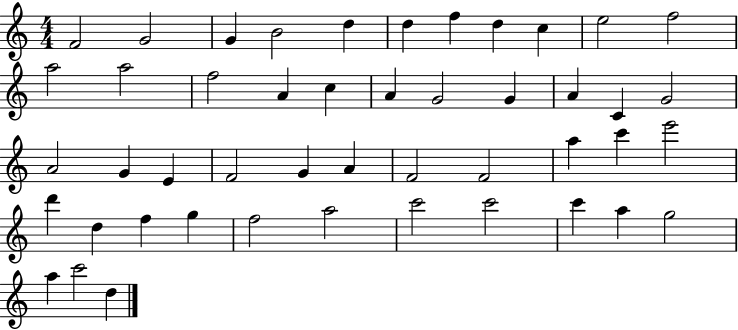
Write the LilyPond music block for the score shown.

{
  \clef treble
  \numericTimeSignature
  \time 4/4
  \key c \major
  f'2 g'2 | g'4 b'2 d''4 | d''4 f''4 d''4 c''4 | e''2 f''2 | \break a''2 a''2 | f''2 a'4 c''4 | a'4 g'2 g'4 | a'4 c'4 g'2 | \break a'2 g'4 e'4 | f'2 g'4 a'4 | f'2 f'2 | a''4 c'''4 e'''2 | \break d'''4 d''4 f''4 g''4 | f''2 a''2 | c'''2 c'''2 | c'''4 a''4 g''2 | \break a''4 c'''2 d''4 | \bar "|."
}